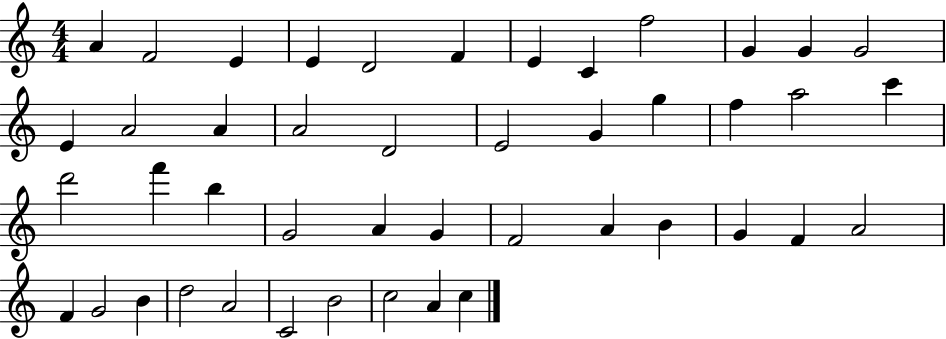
{
  \clef treble
  \numericTimeSignature
  \time 4/4
  \key c \major
  a'4 f'2 e'4 | e'4 d'2 f'4 | e'4 c'4 f''2 | g'4 g'4 g'2 | \break e'4 a'2 a'4 | a'2 d'2 | e'2 g'4 g''4 | f''4 a''2 c'''4 | \break d'''2 f'''4 b''4 | g'2 a'4 g'4 | f'2 a'4 b'4 | g'4 f'4 a'2 | \break f'4 g'2 b'4 | d''2 a'2 | c'2 b'2 | c''2 a'4 c''4 | \break \bar "|."
}